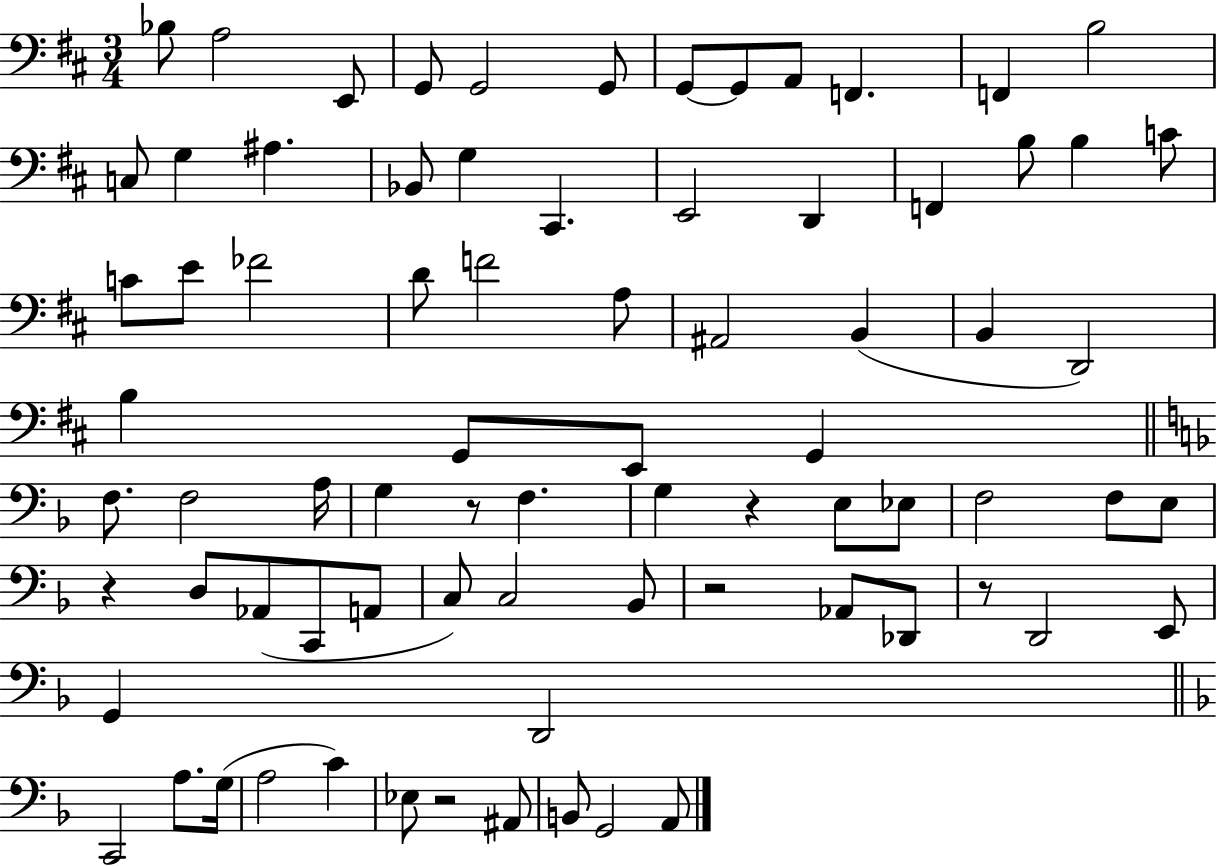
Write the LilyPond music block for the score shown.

{
  \clef bass
  \numericTimeSignature
  \time 3/4
  \key d \major
  bes8 a2 e,8 | g,8 g,2 g,8 | g,8~ g,8 a,8 f,4. | f,4 b2 | \break c8 g4 ais4. | bes,8 g4 cis,4. | e,2 d,4 | f,4 b8 b4 c'8 | \break c'8 e'8 fes'2 | d'8 f'2 a8 | ais,2 b,4( | b,4 d,2) | \break b4 g,8 e,8 g,4 | \bar "||" \break \key d \minor f8. f2 a16 | g4 r8 f4. | g4 r4 e8 ees8 | f2 f8 e8 | \break r4 d8 aes,8( c,8 a,8 | c8) c2 bes,8 | r2 aes,8 des,8 | r8 d,2 e,8 | \break g,4 d,2 | \bar "||" \break \key f \major c,2 a8. g16( | a2 c'4) | ees8 r2 ais,8 | b,8 g,2 a,8 | \break \bar "|."
}